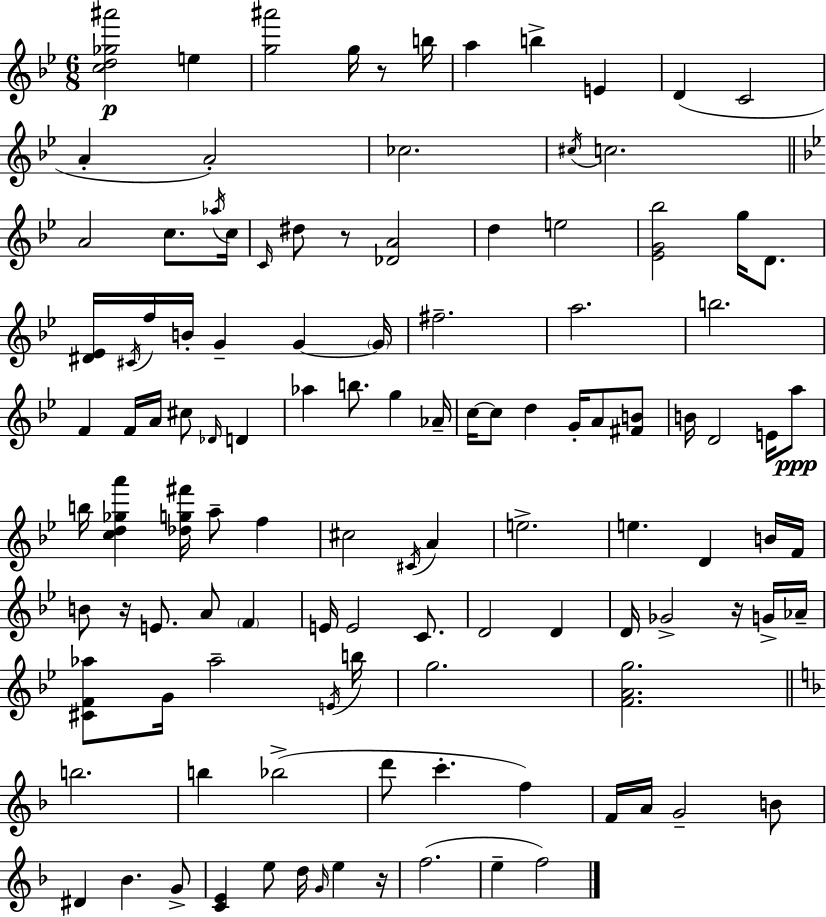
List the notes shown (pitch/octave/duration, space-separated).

[C5,D5,Gb5,A#6]/h E5/q [G5,A#6]/h G5/s R/e B5/s A5/q B5/q E4/q D4/q C4/h A4/q A4/h Cb5/h. {C#5/s} C5/h. A4/h C5/e. {Ab5/s} C5/s {C4/s} D#5/e R/e [Db4,A4]/h D5/q E5/h [Eb4,G4,Bb5]/h G5/s D4/e. [D#4,Eb4]/s {C#4/s} F5/s B4/s G4/q G4/q G4/s F#5/h. A5/h. B5/h. F4/q F4/s A4/s C#5/e {Db4/s} D4/q Ab5/q B5/e. G5/q Ab4/s C5/s C5/e D5/q G4/s A4/e [F#4,B4]/e B4/s D4/h E4/s A5/e B5/s [C5,D5,Gb5,A6]/q [Db5,G5,F#6]/s A5/e F5/q C#5/h {C#4/s} A4/q E5/h. E5/q. D4/q B4/s F4/s B4/e R/s E4/e. A4/e F4/q E4/s E4/h C4/e. D4/h D4/q D4/s Gb4/h R/s G4/s Ab4/s [C#4,F4,Ab5]/e G4/s Ab5/h {E4/s} B5/s G5/h. [F4,A4,G5]/h. B5/h. B5/q Bb5/h D6/e C6/q. F5/q F4/s A4/s G4/h B4/e D#4/q Bb4/q. G4/e [C4,E4]/q E5/e D5/s {G4/s} E5/q R/s F5/h. E5/q F5/h